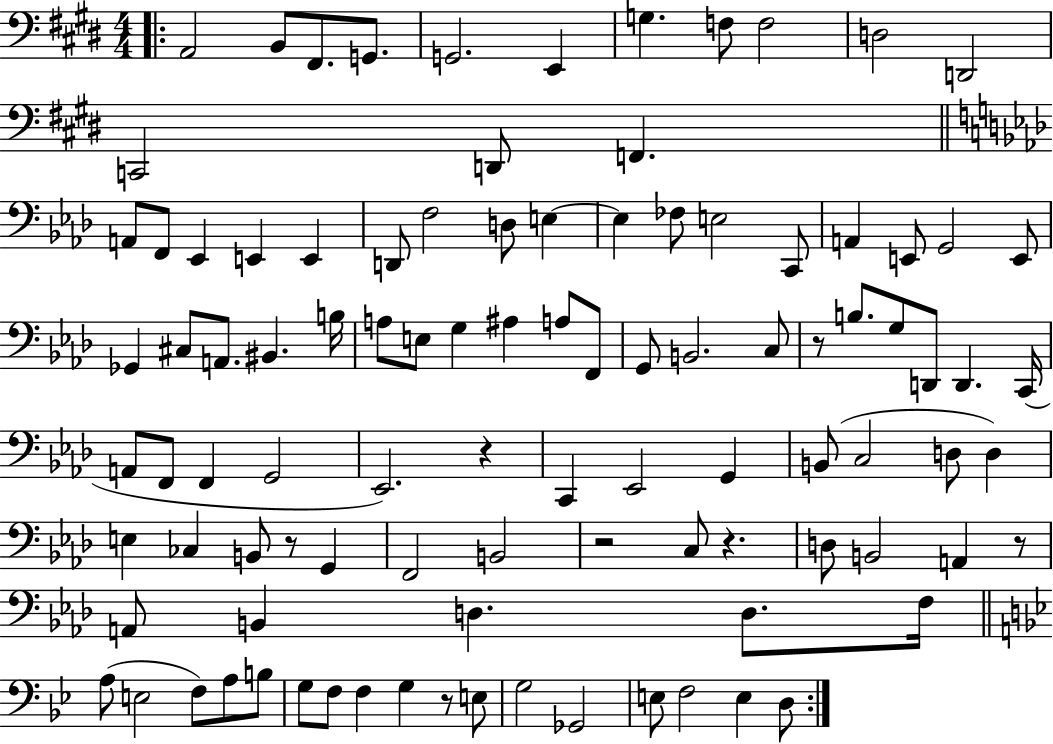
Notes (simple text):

A2/h B2/e F#2/e. G2/e. G2/h. E2/q G3/q. F3/e F3/h D3/h D2/h C2/h D2/e F2/q. A2/e F2/e Eb2/q E2/q E2/q D2/e F3/h D3/e E3/q E3/q Fb3/e E3/h C2/e A2/q E2/e G2/h E2/e Gb2/q C#3/e A2/e. B#2/q. B3/s A3/e E3/e G3/q A#3/q A3/e F2/e G2/e B2/h. C3/e R/e B3/e. G3/e D2/e D2/q. C2/s A2/e F2/e F2/q G2/h Eb2/h. R/q C2/q Eb2/h G2/q B2/e C3/h D3/e D3/q E3/q Cb3/q B2/e R/e G2/q F2/h B2/h R/h C3/e R/q. D3/e B2/h A2/q R/e A2/e B2/q D3/q. D3/e. F3/s A3/e E3/h F3/e A3/e B3/e G3/e F3/e F3/q G3/q R/e E3/e G3/h Gb2/h E3/e F3/h E3/q D3/e